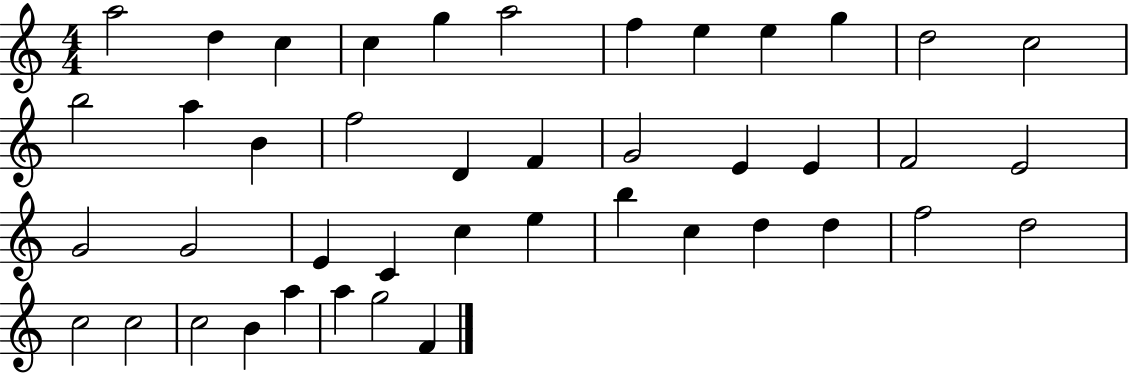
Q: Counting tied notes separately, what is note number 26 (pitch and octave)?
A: E4